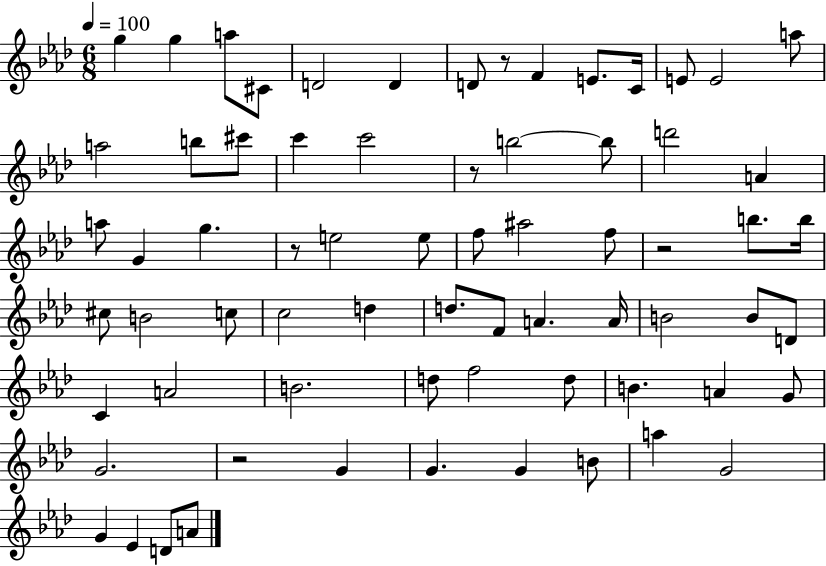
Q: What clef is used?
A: treble